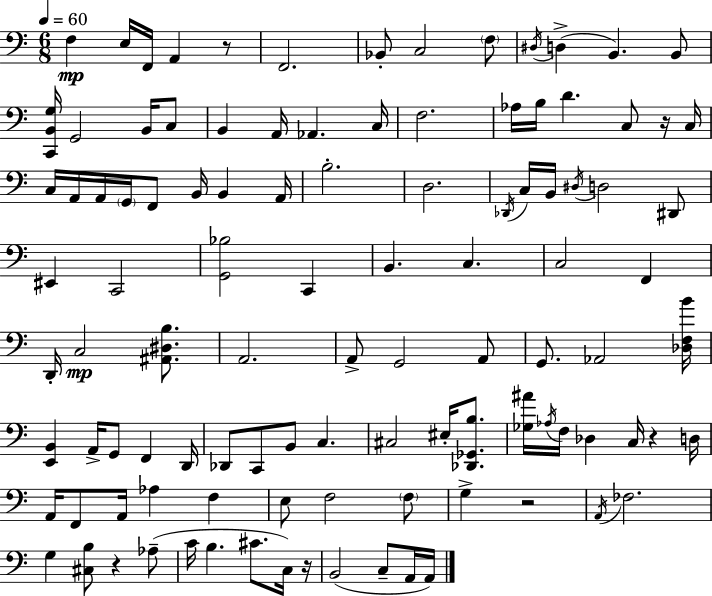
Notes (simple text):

F3/q E3/s F2/s A2/q R/e F2/h. Bb2/e C3/h F3/e {D#3/s} D3/q B2/q. B2/e [C2,B2,G3]/s G2/h B2/s C3/e B2/q A2/s Ab2/q. C3/s F3/h. Ab3/s B3/s D4/q. C3/e R/s C3/s C3/s A2/s A2/s G2/s F2/e B2/s B2/q A2/s B3/h. D3/h. {Db2/s} C3/s B2/s {D#3/s} D3/h D#2/e E#2/q C2/h [G2,Bb3]/h C2/q B2/q. C3/q. C3/h F2/q D2/s C3/h [A#2,D#3,B3]/e. A2/h. A2/e G2/h A2/e G2/e. Ab2/h [Db3,F3,B4]/s [E2,B2]/q A2/s G2/e F2/q D2/s Db2/e C2/e B2/e C3/q. C#3/h E#3/s [Db2,Gb2,B3]/e. [Gb3,A#4]/s {Ab3/s} F3/s Db3/q C3/s R/q D3/s A2/s F2/e A2/s Ab3/q F3/q E3/e F3/h F3/e G3/q R/h {A2/s} Fb3/h. G3/q [C#3,B3]/e R/q Ab3/e C4/s B3/q. C#4/e. C3/s R/s B2/h C3/e A2/s A2/s